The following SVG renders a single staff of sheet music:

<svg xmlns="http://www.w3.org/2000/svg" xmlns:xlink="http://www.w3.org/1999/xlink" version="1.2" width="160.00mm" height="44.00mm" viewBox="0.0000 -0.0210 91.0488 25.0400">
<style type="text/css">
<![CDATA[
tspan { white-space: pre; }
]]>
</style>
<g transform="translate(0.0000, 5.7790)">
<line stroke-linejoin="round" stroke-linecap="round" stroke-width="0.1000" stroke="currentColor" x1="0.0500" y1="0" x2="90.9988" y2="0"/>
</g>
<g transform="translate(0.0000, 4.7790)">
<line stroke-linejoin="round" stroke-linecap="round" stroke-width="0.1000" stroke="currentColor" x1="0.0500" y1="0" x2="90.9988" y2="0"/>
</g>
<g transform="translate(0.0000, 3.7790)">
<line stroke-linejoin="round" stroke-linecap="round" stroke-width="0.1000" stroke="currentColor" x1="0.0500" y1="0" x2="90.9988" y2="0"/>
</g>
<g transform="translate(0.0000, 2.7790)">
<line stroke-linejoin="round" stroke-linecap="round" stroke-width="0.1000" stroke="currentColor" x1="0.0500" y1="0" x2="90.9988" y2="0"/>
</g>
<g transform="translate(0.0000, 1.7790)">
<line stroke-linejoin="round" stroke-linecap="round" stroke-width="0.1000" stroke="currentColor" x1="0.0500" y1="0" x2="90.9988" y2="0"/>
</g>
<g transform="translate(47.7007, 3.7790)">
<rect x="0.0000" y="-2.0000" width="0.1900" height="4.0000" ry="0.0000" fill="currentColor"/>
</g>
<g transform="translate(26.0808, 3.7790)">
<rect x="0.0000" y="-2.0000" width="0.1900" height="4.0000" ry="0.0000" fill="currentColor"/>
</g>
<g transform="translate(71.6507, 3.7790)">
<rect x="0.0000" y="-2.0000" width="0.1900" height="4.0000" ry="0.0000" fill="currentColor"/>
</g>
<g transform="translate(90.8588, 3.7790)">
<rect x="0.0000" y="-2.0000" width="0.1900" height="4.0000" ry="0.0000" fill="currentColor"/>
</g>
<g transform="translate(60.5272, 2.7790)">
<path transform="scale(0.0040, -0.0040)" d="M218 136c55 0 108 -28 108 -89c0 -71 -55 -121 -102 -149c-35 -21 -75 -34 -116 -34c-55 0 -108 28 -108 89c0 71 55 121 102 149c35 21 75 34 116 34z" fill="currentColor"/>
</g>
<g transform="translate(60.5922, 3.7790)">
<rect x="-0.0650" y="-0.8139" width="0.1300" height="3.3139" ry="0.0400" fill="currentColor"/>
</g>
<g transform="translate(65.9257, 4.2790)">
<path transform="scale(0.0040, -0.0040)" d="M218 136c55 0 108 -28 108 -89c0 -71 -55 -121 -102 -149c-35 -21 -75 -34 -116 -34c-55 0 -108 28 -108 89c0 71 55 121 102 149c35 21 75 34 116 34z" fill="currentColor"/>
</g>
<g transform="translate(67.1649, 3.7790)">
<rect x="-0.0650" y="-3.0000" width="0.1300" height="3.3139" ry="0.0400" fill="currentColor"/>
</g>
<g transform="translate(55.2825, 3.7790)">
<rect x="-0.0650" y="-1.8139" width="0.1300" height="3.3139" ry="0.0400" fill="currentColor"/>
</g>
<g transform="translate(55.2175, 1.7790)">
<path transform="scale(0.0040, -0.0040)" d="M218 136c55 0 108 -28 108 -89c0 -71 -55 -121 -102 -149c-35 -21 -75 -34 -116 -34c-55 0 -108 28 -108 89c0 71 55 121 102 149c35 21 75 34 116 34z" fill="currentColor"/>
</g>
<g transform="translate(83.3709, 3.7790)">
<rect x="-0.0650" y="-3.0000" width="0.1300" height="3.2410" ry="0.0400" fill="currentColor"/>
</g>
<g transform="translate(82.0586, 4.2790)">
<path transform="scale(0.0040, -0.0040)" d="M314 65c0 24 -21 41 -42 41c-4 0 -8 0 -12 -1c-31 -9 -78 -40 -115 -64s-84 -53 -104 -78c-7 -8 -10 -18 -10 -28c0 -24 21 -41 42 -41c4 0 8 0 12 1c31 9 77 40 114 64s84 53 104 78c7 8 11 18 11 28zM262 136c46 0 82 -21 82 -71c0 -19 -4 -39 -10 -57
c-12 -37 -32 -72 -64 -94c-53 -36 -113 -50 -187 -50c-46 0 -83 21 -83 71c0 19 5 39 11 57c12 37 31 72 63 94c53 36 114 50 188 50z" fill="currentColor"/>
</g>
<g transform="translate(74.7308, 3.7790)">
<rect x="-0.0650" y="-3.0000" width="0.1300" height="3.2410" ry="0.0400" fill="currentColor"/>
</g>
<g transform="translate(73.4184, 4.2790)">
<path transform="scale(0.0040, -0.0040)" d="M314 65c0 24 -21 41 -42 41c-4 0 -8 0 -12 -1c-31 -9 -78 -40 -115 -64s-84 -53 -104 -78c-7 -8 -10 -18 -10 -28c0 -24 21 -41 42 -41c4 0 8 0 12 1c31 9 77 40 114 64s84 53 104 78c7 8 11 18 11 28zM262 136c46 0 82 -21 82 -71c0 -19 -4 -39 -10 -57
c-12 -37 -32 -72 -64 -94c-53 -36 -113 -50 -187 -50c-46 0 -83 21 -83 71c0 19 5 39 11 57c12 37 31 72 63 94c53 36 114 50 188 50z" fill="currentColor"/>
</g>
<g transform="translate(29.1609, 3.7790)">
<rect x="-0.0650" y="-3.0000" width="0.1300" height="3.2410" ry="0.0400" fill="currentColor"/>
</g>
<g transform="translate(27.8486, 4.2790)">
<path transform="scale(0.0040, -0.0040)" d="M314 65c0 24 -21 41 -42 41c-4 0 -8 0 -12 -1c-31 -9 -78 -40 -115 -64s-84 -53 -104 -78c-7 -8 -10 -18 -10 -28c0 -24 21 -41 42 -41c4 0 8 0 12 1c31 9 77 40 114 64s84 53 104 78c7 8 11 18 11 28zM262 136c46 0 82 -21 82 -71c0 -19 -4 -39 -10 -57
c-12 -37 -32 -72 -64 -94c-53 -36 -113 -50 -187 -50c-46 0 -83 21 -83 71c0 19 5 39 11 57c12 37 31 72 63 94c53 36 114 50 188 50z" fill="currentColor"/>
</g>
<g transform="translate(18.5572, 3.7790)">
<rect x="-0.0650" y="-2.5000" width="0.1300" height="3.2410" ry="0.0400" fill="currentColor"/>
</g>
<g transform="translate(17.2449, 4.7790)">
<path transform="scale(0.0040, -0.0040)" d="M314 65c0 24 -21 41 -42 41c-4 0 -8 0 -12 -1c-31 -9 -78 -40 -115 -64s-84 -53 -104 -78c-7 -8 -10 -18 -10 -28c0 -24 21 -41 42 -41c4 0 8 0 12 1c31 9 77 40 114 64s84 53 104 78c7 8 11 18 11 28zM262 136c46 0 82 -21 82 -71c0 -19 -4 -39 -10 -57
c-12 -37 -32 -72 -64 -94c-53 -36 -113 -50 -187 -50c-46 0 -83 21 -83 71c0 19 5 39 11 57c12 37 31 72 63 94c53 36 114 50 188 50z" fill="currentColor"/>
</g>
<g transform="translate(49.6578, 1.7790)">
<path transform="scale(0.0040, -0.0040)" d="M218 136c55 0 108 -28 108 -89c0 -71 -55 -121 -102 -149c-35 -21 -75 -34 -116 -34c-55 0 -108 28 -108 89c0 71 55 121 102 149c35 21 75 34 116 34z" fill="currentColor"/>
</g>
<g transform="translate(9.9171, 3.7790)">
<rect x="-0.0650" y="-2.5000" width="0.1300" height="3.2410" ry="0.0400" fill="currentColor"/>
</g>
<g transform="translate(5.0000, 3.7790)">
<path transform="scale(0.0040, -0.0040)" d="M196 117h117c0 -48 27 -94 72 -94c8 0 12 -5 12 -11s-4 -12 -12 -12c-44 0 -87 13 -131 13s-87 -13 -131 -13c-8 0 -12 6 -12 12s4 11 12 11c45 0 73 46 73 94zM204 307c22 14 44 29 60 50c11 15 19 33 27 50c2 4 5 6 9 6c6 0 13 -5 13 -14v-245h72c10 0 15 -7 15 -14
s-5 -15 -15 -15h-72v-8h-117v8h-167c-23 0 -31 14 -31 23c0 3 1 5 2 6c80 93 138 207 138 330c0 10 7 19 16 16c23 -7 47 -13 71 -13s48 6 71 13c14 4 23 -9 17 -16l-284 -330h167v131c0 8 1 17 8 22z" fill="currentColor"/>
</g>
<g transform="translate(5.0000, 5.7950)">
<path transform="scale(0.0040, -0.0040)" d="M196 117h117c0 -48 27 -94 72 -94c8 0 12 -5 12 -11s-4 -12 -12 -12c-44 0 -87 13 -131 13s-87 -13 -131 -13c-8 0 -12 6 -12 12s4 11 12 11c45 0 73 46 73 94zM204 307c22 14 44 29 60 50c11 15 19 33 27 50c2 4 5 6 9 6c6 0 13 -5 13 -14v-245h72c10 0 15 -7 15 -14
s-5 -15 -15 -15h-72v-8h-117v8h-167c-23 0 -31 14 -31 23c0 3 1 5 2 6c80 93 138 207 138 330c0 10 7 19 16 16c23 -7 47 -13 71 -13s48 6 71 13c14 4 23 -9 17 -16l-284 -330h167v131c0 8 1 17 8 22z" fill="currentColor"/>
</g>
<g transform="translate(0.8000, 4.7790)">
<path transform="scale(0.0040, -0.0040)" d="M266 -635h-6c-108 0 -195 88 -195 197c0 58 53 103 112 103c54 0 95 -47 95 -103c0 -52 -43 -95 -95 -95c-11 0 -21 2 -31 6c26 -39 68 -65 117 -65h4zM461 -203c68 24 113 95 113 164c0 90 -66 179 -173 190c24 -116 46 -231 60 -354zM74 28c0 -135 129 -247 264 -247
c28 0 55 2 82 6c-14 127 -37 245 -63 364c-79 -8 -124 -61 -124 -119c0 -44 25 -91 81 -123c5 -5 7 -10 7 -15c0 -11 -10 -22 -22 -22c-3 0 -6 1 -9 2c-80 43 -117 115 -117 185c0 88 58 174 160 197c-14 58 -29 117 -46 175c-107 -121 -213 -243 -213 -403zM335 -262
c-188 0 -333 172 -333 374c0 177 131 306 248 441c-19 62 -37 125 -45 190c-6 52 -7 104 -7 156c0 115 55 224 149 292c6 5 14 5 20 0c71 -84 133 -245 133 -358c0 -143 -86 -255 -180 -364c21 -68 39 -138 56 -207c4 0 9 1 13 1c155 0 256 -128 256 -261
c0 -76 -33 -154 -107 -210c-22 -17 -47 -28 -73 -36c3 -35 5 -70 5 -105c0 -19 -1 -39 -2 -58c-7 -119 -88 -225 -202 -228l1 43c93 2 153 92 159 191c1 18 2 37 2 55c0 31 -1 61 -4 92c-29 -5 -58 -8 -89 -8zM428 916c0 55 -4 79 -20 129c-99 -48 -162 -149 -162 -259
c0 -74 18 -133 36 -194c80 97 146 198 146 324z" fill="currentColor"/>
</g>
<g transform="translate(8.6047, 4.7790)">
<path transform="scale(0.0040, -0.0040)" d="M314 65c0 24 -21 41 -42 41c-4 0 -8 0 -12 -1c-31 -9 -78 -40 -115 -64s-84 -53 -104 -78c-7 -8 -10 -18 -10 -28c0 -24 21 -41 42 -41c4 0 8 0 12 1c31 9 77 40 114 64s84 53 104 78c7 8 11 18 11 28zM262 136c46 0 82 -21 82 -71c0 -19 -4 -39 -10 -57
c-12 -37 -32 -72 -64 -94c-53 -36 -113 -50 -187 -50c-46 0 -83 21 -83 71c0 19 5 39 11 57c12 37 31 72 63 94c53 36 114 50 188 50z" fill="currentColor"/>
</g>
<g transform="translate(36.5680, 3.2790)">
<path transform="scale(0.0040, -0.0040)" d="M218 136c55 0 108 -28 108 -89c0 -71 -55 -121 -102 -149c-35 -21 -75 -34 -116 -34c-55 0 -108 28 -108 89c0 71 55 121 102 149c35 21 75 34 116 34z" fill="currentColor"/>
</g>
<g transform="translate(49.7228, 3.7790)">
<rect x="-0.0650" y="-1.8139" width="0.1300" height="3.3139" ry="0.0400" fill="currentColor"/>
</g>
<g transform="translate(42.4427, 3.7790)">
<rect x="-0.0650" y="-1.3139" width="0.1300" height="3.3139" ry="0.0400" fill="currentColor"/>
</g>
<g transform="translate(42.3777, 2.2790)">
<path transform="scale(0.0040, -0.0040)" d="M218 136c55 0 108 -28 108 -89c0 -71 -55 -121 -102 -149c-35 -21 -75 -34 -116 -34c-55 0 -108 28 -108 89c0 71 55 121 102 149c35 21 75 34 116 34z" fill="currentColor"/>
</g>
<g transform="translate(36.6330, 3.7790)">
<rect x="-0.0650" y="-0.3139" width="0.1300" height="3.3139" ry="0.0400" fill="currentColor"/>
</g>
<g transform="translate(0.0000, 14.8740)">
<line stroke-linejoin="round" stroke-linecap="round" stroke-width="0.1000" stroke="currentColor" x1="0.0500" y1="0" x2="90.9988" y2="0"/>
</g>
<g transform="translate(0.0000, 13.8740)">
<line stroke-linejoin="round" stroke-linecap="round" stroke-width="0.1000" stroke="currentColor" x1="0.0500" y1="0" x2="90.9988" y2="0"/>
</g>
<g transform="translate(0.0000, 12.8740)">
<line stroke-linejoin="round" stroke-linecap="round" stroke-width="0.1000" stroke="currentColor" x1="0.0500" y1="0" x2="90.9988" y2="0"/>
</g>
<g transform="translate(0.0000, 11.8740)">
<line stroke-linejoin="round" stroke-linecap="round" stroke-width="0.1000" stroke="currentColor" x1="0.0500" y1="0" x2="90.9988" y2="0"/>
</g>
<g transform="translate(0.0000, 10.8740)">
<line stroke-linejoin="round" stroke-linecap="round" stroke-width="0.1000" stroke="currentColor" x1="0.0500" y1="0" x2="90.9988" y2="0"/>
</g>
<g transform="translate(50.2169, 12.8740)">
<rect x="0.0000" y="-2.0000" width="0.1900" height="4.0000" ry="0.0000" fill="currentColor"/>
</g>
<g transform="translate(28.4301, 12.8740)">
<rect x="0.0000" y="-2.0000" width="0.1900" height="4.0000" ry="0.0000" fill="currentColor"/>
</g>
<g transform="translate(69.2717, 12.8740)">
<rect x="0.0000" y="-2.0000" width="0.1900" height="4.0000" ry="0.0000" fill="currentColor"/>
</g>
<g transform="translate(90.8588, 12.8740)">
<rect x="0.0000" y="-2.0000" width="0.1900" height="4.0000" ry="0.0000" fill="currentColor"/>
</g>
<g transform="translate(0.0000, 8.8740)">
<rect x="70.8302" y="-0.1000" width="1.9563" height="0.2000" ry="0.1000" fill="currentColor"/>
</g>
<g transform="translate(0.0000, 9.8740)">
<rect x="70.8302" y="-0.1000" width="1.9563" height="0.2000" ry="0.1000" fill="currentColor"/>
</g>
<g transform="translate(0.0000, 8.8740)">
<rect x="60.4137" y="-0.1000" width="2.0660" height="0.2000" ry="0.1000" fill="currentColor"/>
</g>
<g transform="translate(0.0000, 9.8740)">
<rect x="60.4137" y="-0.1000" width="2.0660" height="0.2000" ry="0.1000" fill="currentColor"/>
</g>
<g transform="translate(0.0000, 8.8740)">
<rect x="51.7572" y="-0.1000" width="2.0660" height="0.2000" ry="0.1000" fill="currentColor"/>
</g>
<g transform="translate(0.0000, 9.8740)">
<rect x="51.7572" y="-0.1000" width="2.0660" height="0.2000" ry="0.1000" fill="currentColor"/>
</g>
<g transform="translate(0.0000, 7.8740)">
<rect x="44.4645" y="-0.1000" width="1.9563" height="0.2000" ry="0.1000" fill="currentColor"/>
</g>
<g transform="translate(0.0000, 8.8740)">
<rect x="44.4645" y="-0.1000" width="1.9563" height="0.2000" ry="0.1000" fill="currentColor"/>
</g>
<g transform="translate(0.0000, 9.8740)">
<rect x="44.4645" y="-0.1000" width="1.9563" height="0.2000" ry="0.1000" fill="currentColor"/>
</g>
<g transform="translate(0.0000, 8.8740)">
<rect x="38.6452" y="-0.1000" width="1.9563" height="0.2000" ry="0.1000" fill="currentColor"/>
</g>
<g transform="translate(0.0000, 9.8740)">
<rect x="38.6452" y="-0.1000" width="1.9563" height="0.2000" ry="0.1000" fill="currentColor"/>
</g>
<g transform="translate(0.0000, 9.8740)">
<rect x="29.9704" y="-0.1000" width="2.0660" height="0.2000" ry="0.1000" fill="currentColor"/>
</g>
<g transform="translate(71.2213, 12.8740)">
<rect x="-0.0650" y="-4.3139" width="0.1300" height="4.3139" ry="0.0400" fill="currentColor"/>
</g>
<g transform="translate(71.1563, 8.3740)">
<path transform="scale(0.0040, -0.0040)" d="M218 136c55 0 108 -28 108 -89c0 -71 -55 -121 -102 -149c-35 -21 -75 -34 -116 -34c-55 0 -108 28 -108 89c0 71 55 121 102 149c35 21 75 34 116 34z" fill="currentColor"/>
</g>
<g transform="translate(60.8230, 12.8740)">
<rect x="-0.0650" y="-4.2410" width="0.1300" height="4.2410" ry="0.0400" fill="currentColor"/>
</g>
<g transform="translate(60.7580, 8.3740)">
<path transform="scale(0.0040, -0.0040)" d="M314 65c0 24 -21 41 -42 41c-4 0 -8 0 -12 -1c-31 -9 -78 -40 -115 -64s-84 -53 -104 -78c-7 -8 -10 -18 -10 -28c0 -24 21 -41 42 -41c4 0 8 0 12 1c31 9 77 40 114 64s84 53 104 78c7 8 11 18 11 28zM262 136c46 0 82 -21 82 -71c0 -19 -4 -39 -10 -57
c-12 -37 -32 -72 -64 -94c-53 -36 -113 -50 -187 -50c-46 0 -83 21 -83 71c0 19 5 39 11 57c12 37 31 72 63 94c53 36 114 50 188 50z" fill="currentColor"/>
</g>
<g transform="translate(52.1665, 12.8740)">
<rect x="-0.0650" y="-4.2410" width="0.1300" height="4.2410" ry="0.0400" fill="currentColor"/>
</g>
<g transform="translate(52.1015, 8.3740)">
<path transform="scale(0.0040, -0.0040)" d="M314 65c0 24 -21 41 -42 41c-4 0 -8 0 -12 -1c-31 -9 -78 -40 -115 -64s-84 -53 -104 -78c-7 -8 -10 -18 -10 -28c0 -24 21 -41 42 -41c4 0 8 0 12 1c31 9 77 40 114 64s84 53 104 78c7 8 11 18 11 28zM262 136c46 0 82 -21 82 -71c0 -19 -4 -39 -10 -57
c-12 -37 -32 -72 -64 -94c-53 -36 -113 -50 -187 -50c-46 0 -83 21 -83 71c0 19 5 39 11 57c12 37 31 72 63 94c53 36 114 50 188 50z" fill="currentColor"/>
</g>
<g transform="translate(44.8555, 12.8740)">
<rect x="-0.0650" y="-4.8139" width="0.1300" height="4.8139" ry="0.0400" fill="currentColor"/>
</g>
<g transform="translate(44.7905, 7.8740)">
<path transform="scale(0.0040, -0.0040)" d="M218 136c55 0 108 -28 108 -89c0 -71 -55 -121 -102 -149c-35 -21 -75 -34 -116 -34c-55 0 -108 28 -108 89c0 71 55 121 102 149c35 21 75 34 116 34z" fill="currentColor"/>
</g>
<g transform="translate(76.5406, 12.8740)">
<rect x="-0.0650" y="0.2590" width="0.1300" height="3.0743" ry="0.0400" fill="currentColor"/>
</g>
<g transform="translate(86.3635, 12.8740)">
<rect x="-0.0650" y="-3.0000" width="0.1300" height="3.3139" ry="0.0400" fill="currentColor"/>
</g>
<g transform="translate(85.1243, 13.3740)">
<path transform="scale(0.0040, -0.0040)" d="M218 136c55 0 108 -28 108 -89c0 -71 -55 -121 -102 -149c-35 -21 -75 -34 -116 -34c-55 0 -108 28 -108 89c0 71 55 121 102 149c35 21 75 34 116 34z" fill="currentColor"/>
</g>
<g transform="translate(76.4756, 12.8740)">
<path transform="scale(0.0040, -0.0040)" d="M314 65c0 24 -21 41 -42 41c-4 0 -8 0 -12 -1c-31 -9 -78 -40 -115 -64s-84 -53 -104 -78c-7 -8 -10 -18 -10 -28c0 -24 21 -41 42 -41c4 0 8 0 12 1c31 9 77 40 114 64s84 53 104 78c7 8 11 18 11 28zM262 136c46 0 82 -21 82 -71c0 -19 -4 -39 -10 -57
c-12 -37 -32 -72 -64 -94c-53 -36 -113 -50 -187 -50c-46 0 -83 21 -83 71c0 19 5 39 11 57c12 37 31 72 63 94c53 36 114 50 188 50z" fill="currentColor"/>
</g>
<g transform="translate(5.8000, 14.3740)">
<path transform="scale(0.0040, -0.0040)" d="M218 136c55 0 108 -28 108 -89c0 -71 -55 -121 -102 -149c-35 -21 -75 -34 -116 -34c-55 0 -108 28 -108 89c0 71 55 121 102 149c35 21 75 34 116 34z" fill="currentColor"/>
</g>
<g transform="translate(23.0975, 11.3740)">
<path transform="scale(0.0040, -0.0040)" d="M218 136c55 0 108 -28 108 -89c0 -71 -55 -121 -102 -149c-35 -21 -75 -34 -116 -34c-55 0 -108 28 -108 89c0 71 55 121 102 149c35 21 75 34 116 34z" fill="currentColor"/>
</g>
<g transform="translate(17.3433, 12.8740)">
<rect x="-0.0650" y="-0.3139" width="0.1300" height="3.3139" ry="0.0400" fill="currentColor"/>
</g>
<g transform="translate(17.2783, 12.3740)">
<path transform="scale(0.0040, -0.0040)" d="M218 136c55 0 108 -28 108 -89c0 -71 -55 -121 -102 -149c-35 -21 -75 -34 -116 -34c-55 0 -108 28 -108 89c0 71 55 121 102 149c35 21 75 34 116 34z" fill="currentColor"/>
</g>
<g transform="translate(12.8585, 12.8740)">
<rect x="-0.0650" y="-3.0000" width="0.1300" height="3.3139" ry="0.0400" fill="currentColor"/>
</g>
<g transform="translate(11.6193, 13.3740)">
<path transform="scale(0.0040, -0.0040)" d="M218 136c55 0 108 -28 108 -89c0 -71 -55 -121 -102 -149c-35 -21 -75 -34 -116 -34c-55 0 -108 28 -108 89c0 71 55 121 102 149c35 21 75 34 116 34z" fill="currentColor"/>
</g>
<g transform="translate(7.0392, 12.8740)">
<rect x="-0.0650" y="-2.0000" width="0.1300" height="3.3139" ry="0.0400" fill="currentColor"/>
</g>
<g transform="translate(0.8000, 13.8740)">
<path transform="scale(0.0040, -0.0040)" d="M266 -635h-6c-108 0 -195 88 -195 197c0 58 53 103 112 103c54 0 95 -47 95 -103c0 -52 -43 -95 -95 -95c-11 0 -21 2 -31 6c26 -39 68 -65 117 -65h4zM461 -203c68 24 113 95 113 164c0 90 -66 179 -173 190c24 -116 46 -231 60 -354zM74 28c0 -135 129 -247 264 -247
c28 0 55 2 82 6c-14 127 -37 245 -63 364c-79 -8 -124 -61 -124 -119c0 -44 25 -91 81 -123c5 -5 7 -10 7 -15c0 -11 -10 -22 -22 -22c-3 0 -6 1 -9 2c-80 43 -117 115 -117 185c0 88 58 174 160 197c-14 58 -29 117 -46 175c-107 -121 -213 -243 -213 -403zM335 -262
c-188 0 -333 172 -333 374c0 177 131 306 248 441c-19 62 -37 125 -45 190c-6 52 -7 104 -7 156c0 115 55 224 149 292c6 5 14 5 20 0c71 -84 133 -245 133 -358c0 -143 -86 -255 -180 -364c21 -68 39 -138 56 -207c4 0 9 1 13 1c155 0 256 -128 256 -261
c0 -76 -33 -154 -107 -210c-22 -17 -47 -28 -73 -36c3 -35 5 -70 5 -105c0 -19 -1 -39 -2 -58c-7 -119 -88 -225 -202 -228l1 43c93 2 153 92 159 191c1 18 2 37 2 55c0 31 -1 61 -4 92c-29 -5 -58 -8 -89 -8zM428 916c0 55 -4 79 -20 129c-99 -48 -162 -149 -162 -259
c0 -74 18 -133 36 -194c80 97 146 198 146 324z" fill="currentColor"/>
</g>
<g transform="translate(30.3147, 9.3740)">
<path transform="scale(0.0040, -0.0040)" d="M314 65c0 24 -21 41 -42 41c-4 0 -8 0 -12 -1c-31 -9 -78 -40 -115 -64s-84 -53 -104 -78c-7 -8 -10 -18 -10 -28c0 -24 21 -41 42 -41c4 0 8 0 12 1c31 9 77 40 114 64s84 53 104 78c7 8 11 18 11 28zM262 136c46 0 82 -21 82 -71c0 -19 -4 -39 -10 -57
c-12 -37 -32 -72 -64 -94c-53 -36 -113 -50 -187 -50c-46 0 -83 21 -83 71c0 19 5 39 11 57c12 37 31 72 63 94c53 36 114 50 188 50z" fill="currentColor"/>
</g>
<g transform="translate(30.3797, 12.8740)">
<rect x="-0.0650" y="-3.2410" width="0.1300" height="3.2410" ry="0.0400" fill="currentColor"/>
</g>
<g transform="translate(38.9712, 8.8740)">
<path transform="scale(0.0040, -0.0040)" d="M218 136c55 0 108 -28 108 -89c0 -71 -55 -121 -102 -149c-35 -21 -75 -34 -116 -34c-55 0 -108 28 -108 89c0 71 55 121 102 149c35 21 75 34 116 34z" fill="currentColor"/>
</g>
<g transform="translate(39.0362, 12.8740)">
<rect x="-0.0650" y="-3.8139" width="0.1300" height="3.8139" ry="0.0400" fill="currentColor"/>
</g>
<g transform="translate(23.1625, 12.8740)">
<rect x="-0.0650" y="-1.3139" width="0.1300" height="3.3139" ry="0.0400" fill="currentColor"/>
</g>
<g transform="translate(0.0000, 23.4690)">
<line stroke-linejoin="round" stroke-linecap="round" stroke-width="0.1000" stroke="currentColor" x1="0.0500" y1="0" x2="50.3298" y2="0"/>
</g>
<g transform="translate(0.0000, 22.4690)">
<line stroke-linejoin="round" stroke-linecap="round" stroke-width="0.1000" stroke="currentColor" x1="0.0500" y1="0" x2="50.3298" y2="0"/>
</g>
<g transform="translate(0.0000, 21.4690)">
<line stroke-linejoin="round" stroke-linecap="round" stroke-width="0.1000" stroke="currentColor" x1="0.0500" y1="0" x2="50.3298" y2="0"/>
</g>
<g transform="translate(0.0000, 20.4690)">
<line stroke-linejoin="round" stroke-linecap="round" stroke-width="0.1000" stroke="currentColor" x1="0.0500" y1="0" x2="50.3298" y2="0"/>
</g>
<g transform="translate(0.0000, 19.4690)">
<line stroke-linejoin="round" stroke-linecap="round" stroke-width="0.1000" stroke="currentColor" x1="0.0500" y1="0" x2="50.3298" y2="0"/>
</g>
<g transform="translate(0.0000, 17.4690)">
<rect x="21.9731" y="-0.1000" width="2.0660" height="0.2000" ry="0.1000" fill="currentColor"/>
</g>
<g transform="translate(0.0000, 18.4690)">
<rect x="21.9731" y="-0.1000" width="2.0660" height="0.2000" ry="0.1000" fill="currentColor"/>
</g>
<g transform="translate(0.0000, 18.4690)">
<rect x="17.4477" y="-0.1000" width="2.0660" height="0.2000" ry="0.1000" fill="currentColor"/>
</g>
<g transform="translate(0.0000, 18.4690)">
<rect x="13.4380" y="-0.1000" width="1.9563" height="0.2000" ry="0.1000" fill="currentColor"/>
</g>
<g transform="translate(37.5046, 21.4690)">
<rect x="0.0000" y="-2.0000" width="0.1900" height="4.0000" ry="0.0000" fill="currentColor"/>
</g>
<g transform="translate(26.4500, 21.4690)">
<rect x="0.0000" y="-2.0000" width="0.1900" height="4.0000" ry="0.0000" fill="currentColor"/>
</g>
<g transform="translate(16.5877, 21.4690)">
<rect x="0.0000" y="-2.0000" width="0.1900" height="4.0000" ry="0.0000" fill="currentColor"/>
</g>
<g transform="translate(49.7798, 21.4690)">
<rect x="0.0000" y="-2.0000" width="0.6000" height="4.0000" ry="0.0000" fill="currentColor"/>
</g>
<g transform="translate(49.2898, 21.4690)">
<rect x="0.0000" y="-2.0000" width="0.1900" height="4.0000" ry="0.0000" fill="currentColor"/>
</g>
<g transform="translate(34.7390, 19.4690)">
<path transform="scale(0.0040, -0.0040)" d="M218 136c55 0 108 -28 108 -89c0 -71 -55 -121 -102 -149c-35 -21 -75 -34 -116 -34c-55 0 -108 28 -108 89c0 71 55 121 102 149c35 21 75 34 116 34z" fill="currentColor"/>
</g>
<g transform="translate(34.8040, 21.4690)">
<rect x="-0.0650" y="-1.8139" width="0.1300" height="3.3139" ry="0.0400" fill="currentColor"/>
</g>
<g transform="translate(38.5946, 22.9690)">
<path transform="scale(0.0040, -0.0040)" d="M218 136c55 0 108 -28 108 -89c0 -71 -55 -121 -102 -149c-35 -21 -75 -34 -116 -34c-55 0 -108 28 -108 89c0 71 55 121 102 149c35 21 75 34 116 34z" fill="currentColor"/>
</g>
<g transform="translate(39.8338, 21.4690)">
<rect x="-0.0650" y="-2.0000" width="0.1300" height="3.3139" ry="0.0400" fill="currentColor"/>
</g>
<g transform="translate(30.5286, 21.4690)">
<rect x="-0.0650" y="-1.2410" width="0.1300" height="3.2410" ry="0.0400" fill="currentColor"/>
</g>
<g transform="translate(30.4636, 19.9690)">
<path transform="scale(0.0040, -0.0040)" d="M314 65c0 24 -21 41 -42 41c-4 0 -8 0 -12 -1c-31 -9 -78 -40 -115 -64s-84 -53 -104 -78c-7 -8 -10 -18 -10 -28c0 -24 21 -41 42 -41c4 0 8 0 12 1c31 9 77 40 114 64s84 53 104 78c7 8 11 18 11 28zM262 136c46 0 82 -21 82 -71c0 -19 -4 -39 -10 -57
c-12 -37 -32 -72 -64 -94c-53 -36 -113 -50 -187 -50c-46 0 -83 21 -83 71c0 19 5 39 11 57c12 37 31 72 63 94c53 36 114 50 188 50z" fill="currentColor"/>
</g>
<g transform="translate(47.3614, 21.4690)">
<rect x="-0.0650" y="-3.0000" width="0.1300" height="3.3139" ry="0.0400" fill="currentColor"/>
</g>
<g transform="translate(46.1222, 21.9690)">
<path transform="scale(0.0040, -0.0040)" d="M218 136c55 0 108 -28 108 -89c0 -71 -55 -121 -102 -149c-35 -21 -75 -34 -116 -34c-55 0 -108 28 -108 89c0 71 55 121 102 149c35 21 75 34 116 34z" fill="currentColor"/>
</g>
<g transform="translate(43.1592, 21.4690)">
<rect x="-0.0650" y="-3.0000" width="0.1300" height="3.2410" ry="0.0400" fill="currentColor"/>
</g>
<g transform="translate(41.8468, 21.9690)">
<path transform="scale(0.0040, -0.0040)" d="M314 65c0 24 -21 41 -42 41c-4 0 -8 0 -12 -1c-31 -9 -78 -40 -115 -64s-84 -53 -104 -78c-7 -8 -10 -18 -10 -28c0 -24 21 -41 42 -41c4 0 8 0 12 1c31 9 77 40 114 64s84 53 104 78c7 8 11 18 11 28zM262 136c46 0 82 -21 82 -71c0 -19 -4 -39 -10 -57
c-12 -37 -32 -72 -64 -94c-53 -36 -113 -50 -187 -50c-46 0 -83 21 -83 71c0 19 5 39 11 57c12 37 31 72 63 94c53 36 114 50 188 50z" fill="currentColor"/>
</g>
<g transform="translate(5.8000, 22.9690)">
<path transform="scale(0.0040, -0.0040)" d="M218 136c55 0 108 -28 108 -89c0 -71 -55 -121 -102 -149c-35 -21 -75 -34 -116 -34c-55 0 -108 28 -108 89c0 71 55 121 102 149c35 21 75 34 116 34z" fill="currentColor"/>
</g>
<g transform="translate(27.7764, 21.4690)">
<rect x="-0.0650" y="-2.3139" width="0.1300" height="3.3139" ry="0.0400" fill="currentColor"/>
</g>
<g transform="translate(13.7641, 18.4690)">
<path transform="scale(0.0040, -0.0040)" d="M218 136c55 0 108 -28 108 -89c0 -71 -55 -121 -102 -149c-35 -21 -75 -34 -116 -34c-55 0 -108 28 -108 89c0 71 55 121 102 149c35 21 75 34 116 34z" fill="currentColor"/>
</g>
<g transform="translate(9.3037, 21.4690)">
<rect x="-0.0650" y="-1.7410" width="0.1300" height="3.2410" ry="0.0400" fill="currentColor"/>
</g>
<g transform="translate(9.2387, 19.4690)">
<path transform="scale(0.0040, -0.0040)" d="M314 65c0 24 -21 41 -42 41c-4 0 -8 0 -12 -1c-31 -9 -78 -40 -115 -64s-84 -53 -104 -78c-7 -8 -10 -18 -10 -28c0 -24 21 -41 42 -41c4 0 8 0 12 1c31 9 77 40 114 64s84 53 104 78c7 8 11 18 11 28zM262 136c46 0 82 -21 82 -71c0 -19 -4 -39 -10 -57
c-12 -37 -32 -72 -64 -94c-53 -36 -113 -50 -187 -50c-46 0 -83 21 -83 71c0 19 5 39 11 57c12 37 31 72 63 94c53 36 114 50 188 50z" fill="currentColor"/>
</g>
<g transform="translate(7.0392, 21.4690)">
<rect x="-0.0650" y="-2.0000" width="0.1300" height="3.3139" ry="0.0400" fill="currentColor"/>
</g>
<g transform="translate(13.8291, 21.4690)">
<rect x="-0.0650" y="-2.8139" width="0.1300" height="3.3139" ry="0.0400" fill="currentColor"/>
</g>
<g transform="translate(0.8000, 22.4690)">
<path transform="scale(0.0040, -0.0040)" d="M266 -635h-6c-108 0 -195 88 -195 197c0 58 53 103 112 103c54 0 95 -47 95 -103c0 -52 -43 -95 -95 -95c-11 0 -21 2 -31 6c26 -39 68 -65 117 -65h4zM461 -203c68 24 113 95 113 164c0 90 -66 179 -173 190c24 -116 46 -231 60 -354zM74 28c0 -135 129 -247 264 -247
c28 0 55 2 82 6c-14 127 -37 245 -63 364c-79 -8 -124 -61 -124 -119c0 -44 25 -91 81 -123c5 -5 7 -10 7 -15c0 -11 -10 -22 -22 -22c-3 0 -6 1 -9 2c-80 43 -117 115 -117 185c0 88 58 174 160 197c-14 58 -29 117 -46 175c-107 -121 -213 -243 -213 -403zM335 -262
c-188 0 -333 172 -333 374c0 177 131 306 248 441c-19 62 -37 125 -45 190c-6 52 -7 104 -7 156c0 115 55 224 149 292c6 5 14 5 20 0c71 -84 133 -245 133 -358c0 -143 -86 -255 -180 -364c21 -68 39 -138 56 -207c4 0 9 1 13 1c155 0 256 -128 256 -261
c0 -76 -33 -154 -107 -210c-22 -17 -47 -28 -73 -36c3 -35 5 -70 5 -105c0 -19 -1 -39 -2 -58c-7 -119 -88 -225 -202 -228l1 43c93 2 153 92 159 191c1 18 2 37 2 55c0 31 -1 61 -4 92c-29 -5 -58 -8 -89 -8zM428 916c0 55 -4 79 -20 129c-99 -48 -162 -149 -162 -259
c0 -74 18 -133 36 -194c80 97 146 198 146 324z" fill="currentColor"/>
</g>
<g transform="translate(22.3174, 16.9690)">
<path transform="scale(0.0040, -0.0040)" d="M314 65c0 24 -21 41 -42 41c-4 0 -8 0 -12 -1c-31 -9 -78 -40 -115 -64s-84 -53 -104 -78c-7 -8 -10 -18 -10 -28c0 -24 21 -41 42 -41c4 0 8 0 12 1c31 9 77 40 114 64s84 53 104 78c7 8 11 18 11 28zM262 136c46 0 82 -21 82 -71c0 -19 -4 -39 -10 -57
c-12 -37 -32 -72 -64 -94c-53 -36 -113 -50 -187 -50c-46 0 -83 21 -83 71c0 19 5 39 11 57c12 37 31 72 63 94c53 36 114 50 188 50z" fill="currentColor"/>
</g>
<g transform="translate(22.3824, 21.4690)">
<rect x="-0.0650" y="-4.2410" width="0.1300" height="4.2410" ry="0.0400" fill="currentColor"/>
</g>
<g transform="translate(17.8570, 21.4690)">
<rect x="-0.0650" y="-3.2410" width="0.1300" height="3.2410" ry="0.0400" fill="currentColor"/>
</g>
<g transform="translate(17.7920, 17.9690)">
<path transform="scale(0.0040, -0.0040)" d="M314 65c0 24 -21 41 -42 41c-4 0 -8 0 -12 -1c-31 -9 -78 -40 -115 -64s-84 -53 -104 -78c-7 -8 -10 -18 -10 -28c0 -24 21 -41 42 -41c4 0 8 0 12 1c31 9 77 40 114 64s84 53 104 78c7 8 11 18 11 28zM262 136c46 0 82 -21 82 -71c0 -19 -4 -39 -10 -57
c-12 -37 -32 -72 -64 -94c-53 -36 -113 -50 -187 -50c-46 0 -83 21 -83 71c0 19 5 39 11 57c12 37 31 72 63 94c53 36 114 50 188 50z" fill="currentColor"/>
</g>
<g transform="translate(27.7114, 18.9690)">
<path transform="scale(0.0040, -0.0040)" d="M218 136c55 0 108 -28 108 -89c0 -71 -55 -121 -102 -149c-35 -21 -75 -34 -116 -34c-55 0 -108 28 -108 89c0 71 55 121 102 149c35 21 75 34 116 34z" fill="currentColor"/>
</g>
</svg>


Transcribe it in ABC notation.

X:1
T:
M:4/4
L:1/8
K:C
G4 G4 | A4 c2 e2 | f2 f2 d2 A2 | A4 A4 |
F2 A2 c2 e2 | b4 c'2 e'2 | d'4 d'4 | d'2 B4 A2 |
F2 f4 a2 | b4 d'4 | g2 e4 f2 | F2 A4 A2 |]